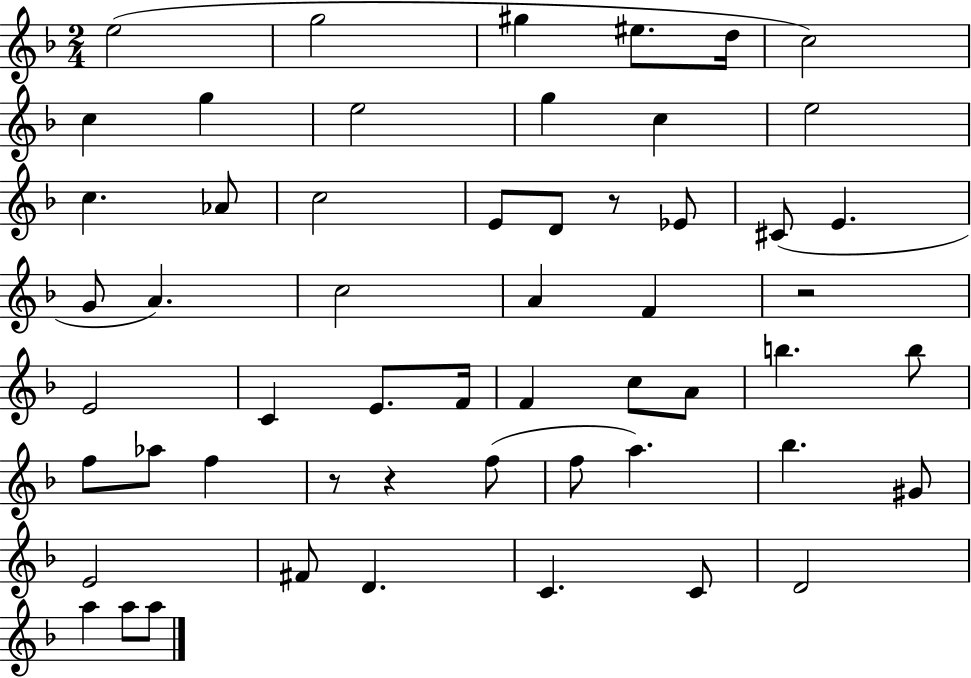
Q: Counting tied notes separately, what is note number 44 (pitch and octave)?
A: F#4